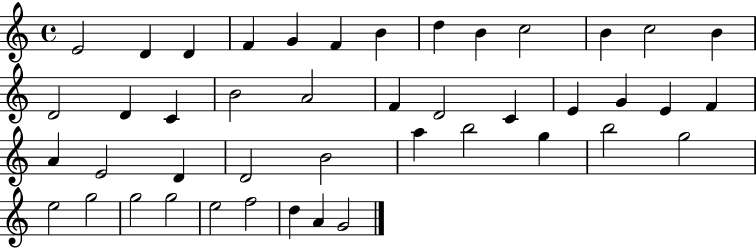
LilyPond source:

{
  \clef treble
  \time 4/4
  \defaultTimeSignature
  \key c \major
  e'2 d'4 d'4 | f'4 g'4 f'4 b'4 | d''4 b'4 c''2 | b'4 c''2 b'4 | \break d'2 d'4 c'4 | b'2 a'2 | f'4 d'2 c'4 | e'4 g'4 e'4 f'4 | \break a'4 e'2 d'4 | d'2 b'2 | a''4 b''2 g''4 | b''2 g''2 | \break e''2 g''2 | g''2 g''2 | e''2 f''2 | d''4 a'4 g'2 | \break \bar "|."
}